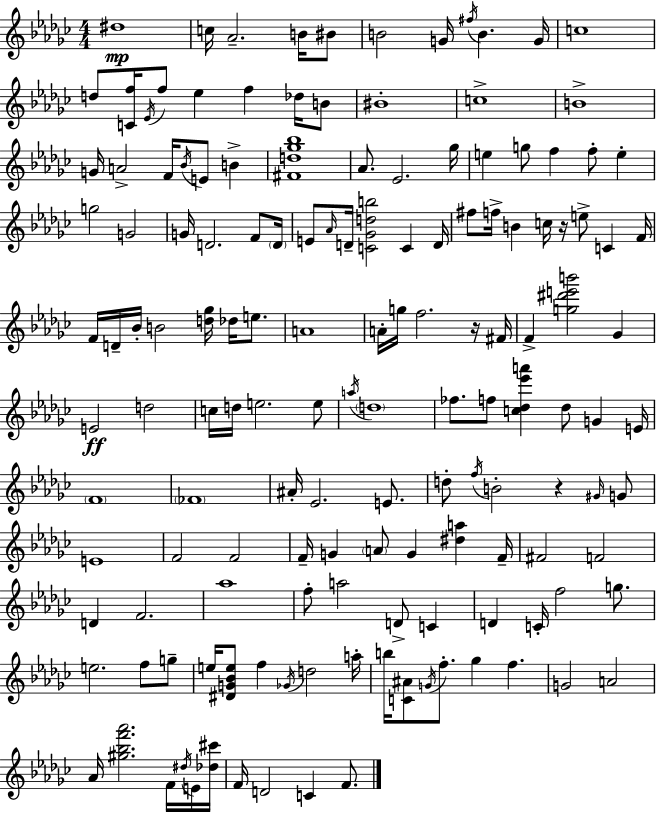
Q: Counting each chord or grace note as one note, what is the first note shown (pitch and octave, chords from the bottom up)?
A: D#5